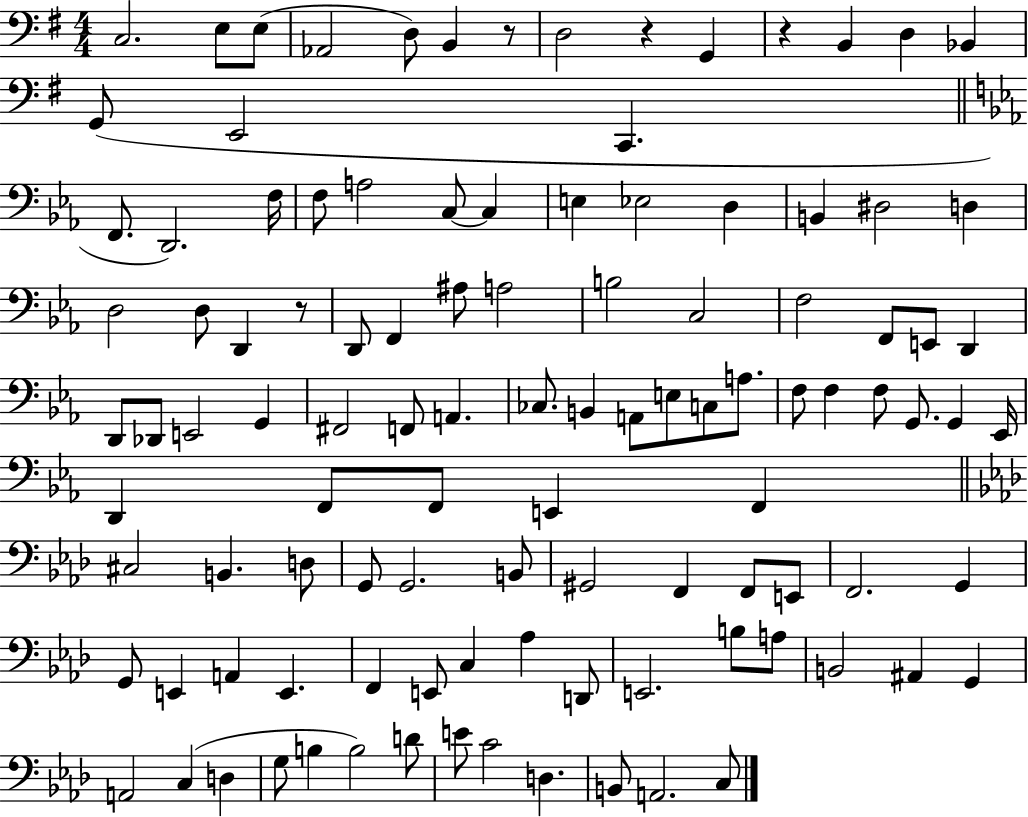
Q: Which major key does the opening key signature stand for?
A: G major